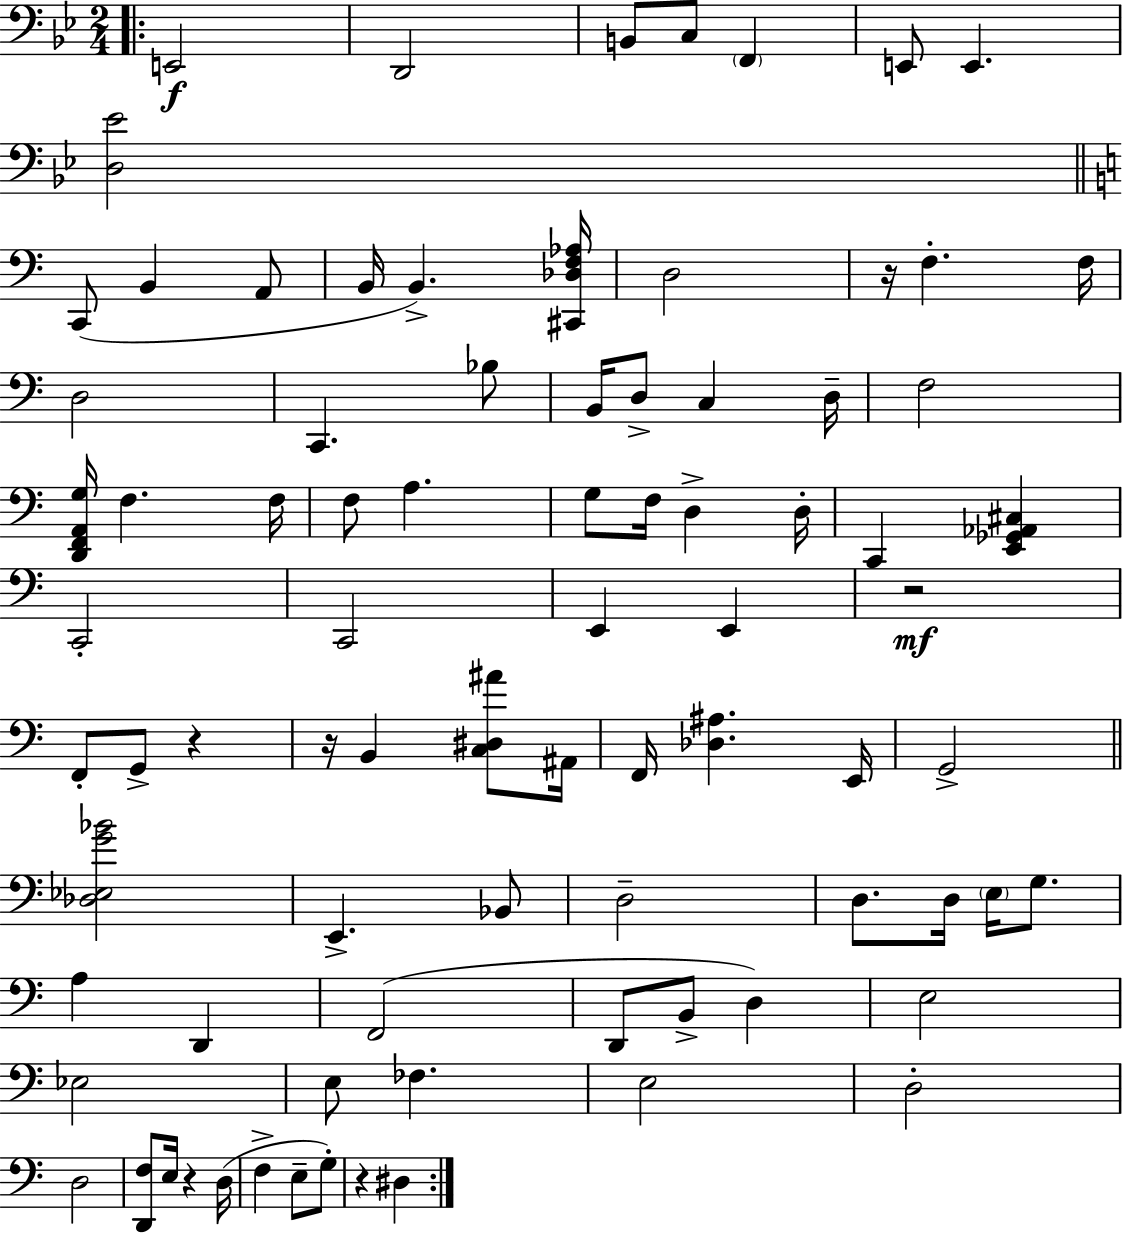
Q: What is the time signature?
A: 2/4